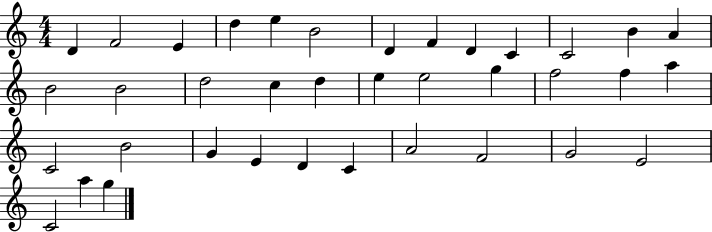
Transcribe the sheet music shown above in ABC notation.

X:1
T:
M:4/4
L:1/8
K:C
D2 F4 E2 | d2 e2 B4 | D2 F2 D2 C2 | C4 B2 A2 |
B4 B4 | d4 c2 d2 | e2 e4 g2 | f4 f2 a2 |
C4 B4 | G2 E2 D2 C2 | A4 F4 | G4 E4 |
C4 a2 g2 |]